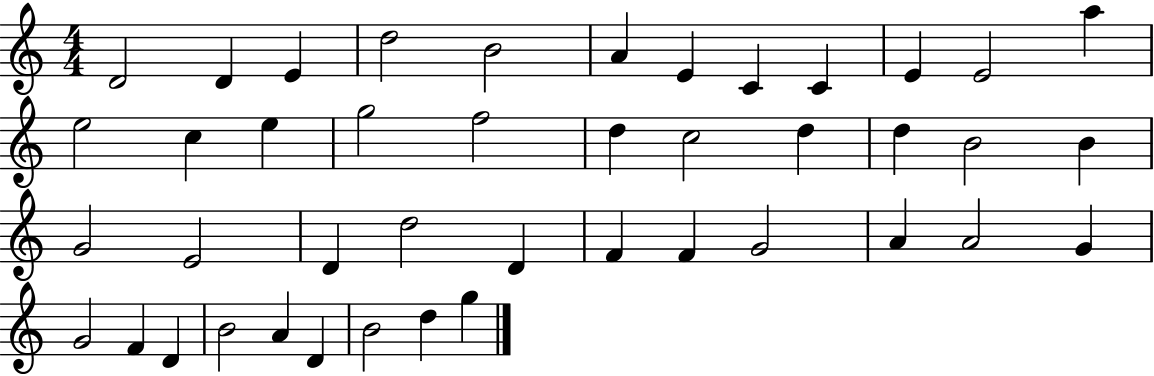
{
  \clef treble
  \numericTimeSignature
  \time 4/4
  \key c \major
  d'2 d'4 e'4 | d''2 b'2 | a'4 e'4 c'4 c'4 | e'4 e'2 a''4 | \break e''2 c''4 e''4 | g''2 f''2 | d''4 c''2 d''4 | d''4 b'2 b'4 | \break g'2 e'2 | d'4 d''2 d'4 | f'4 f'4 g'2 | a'4 a'2 g'4 | \break g'2 f'4 d'4 | b'2 a'4 d'4 | b'2 d''4 g''4 | \bar "|."
}